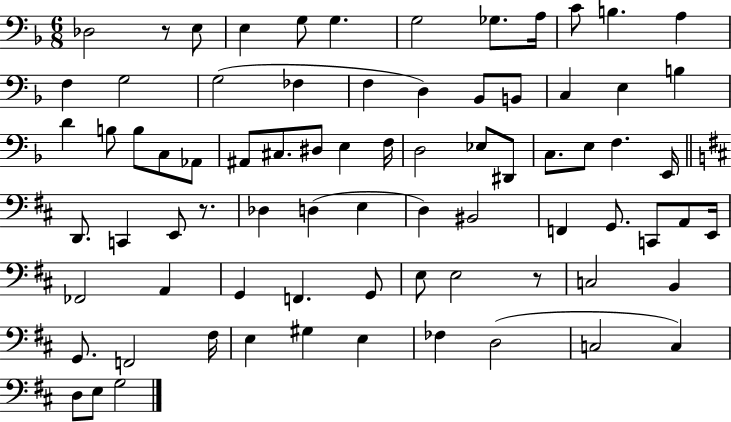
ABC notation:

X:1
T:
M:6/8
L:1/8
K:F clef=bass
_D,4 z E, | E,2 G, G,3 | G,4 _G,3/2 A,/2 | C =B,3 A,2 |
F,2 G,4 | (G,4 _F,2 | F,2 D,2) B,, =B,, | C,2 E,2 =B,2 |
D2 =B, =B, C, _A,, | ^A,, ^C,3/2 ^D, E,2 F,/2 | D,4 _E, ^D,, | C,3/2 E, F,3 E,,/2 ||
K:D clef=bass
D,,3/2 =C,,2 E,, z3/2 | _D,2 (=D,2 E,2 | D,2) ^B,,4 | =F,,2 G,,3/2 =C,, A,, E,,/2 |
_F,,4 A,,2 | G,,2 =F,,3 G,, | E, E,4 z | =C,4 B,,2 |
G,,3/2 =F,,4 ^F,/2 | E,2 ^G,2 E,2 | _F,2 (D,4 | =C,4 =C,2) |
D, E, G,4 |]